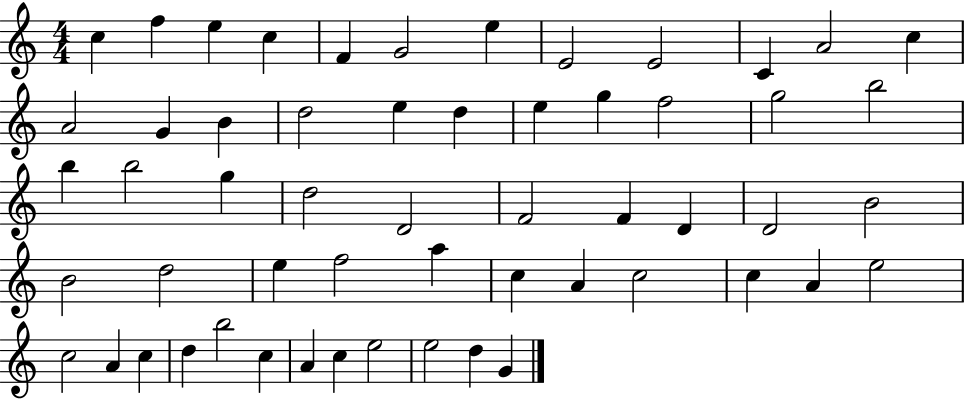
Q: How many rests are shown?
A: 0